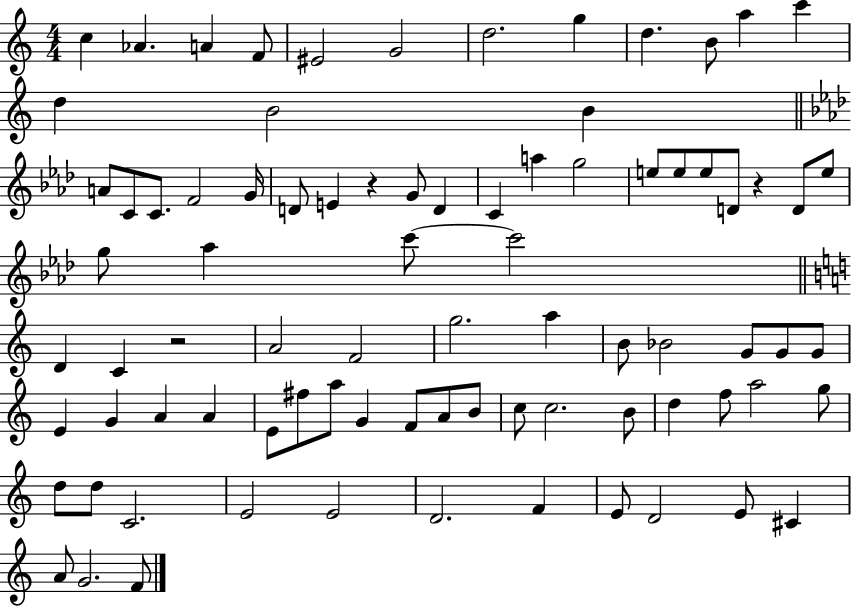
X:1
T:
M:4/4
L:1/8
K:C
c2 _A3 =A2 F | ^E4 G4 | d6 g2 | d3 B a2 c'2 |
d2 B4 B2 ||
K:Fm
=A C C3/2 F4 G/2 | =D =E2 z2 G =D2 | C2 =a2 g4 | =e =e =e =D z2 =D =e |
g a2 c'- c'4 ||
K:C
D2 C2 z4 | A4 F4 | g6 a2 | B _B4 G G G |
E2 G2 A2 A2 | E ^f a G2 =F A B | c c6 B | d2 f a4 g |
d d C6 | E4 E4 | D6 F2 | E D4 E ^C2 |
A G6 F |]